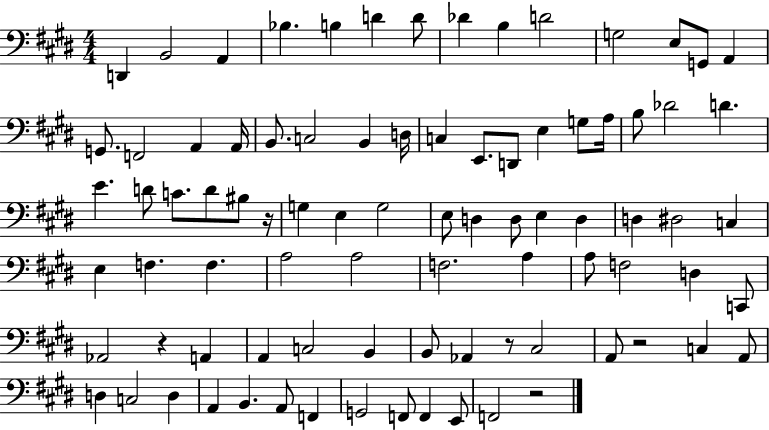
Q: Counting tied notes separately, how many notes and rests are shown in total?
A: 86